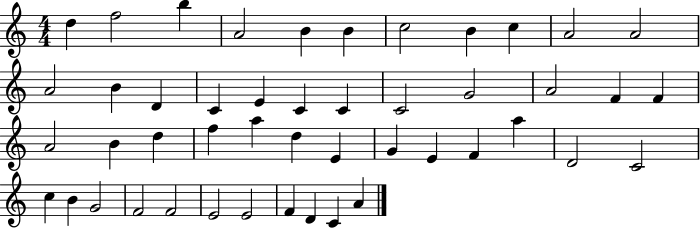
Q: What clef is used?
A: treble